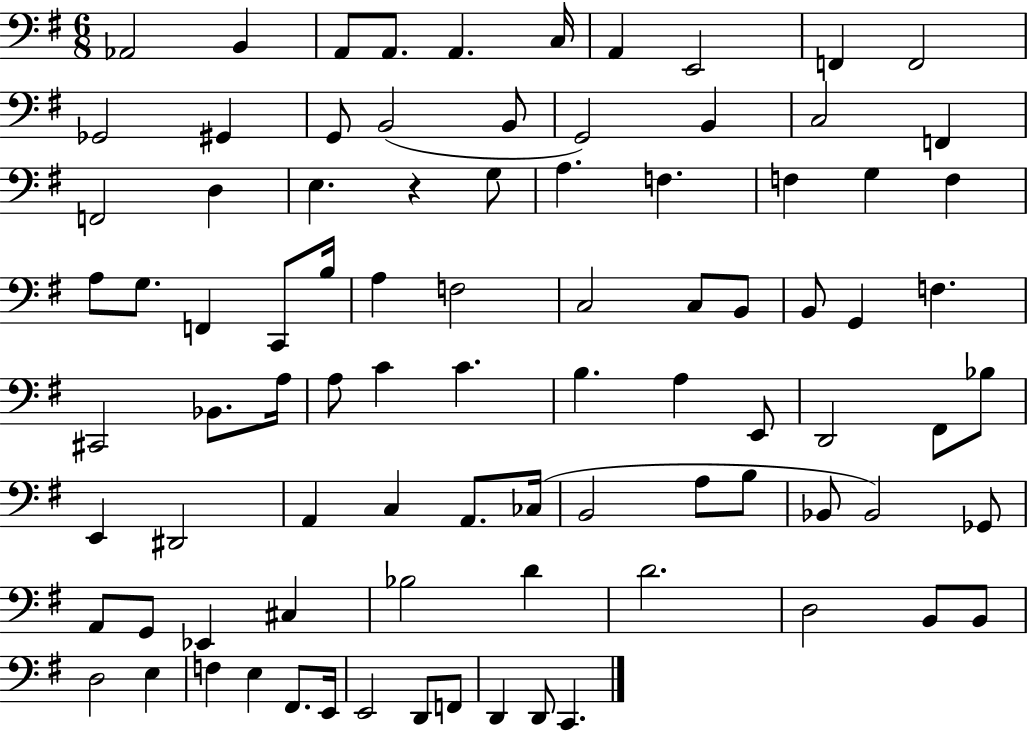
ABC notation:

X:1
T:
M:6/8
L:1/8
K:G clef=bass
_A,,4 B,,2 | A,, A,,3/2 A,,3 C,/2 | A,,2 E,,4 | =F,,2 =F,,4 |
_G,,4 ^G,,2 | G,, (B,,4 B,, | G,,4) B,,2 | C,4 =F,,2 |
=F,,4 D,2 | E,3 z2 G, | A,3 =F,3 | =F,2 G,2 =F,2 |
A, G,3/2 =F,,2 C,, B,/2 | A,2 =F,4 | C,4 C, B,, | B,, G,,2 =F,3 |
^C,,4 _B,,3/2 A,/2 | A, C2 C3 | B,3 A,2 E,, | D,,4 F,, _B, |
E,,2 ^D,,4 | A,,2 C,2 A,,3/2 (_C,/2 | B,,4 A, B, | _B,, _B,,4) _G,, |
A,, G,, _E,,2 ^C,2 | _B,4 D2 | D6 | D,4 B,, B,, |
D,4 E,2 | =F,2 E,2 ^F,,3/2 E,,/2 | E,,4 D,, =F,, | D,,2 D,, C,,3 |]